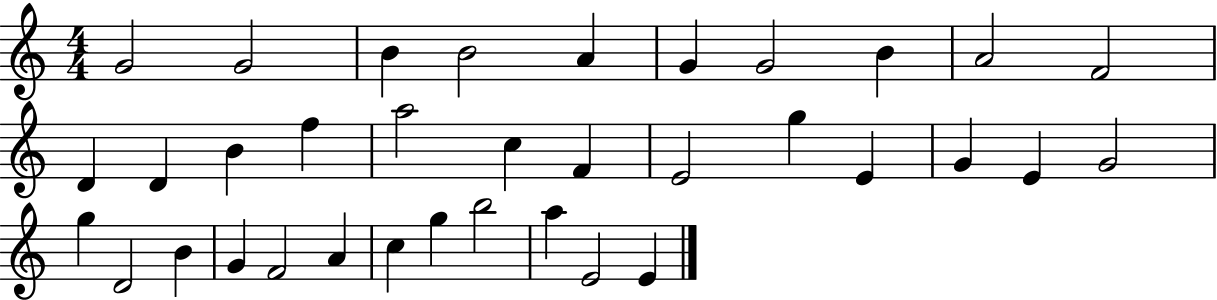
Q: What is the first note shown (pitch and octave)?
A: G4